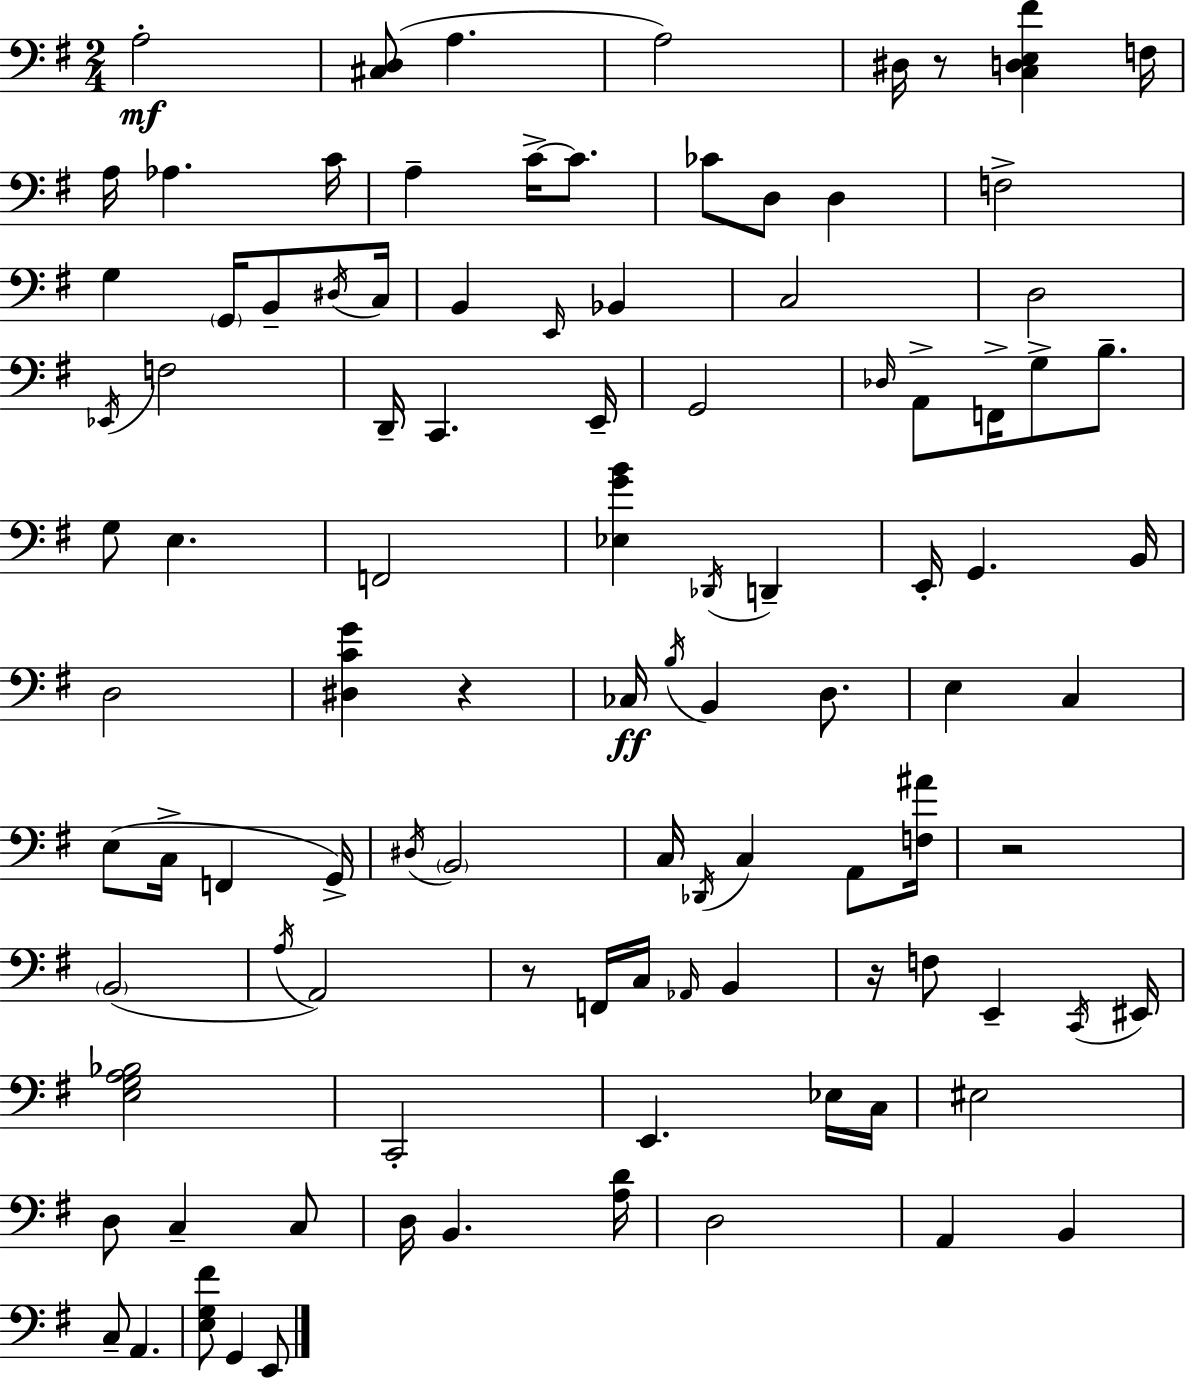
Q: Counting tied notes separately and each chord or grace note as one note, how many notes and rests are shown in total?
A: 102